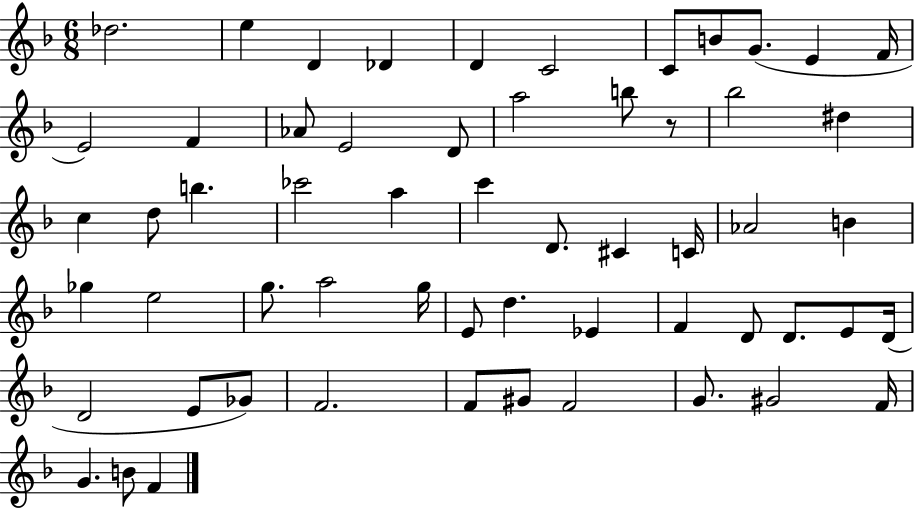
X:1
T:
M:6/8
L:1/8
K:F
_d6 | e2 D2 _D2 | D2 C4 | C =B (G3/2 E2 F/2 |
E4) F2 | _A E4 D | a4 =b z | b4 ^d2 |
c2 d =b3 | _c'4 a2 | c'2 D3/2 ^C2 =C/2 | _A4 =B2 |
_g2 e4 | g3/2 a4 g/2 | E d3 _E2 | F2 D D3/2 E (D/2 |
D4 E _G) | F6 | F ^G F4 | G3/2 ^G4 F/2 |
G3 =B F2 |]